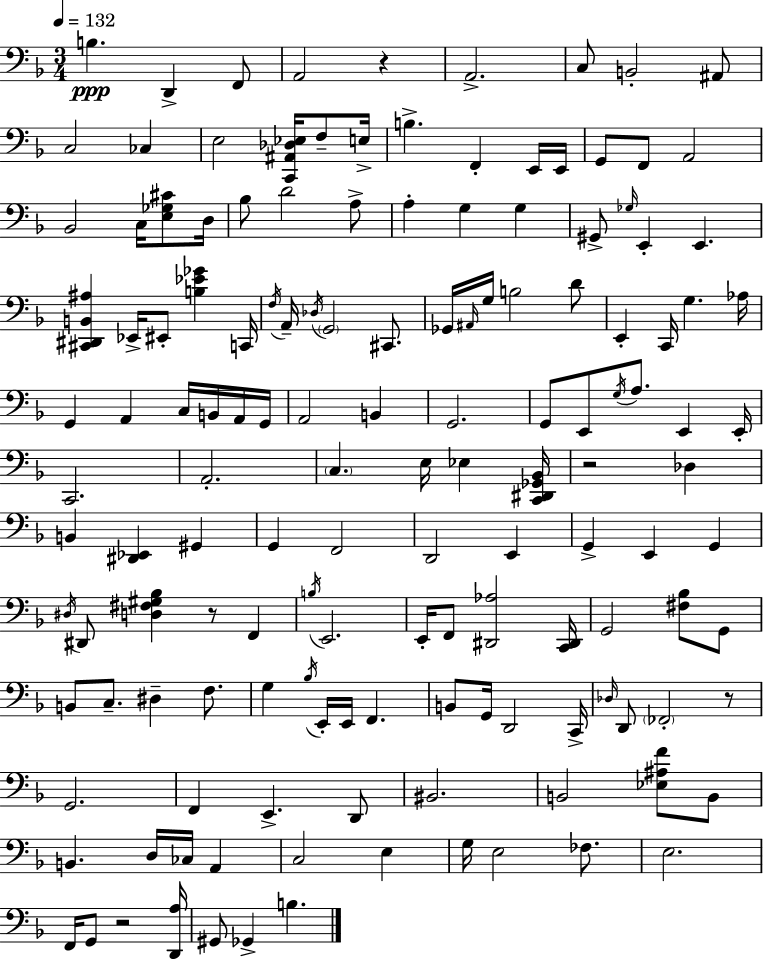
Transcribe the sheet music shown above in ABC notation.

X:1
T:
M:3/4
L:1/8
Q:1/4=132
K:Dm clef=bass
!ppp!=B,3 !accent!D,,2 F,, | A,,4 z2 | !accent!A,,6 | C, .=B,,4 ^A,, |
C,4 _C,2 | E,4 [C,,^A,,_D,_E,]/2 !tenuto!F, !accent!=E,/2 | !accent!=B,3 .F,,2 E,,/2 E,,/2 | G,, F,, A,,4 |
B,,4 C,/2 [E,_G,^C] D,/2 | B, D4 !accent!A, | .A,2 G,2 G,2 | !accent!^G,, {_G,/2} .E,,2 E,,3 |
[^C,,^D,,=B,,^A,]2 !accent!_E,,/2 .^E,, [=B,_E_G]2 =C,,/2 | {/F,/2} !tenuto!A,,/2 {/_D,/2} G,,4 ^C,,3/2 | _G,,/2 {^A,,/2} =G,/2 =B,4 D | .E,,2 C,,/2 G,3 _A,/2 |
G,,2 A,,2 C,/2 =B,,/2 A,,/2 G,,/2 | A,,4 =B,,2 | G,,6 | G,, E,, {/G,/2} A,3/2 E,,2 .E,,/2 |
C,,6 | .A,,6 | C,3 E,/2 _E,2 [C,,^D,,_G,,B,,]/2 | z4 _D,2 |
=B,,2 [^D,,_E,,]2 ^G,,2 | G,,2 F,,4 | D,,4 E,,2 | !accent!G,,2 E,,2 G,,2 |
{/^D,/2} ^D,, [=D,^F,^G,B,]2 z =F,,2 | {/=B,/2} E,,6 | .E,,/2 F,, [^D,,_A,]4 [C,,^D,,]/2 | G,,4 [^F,B,] G,, |
=B,, !tenuto!C,3/2 !tenuto!^D,2 F,3/2 | G,2 {/B,/2} .E,,/2 E,,/2 F,,3 | =B,, G,,/2 D,,4 !accent!C,,/2 | {_D,/2} =D,, ._F,,4 z |
G,,6 | F,,2 !accent!E,,3 D,, | ^B,,6 | =B,,4 [_E,^A,F] =B,, |
=B,,3 D,/2 _C,/2 A,,2 | C,4 E,2 | G,/2 E,4 _F,3/2 | E,6 |
F,,/2 G,, z4 [D,,A,]/2 | ^G,, !accent!_G,,2 =B,3 |]